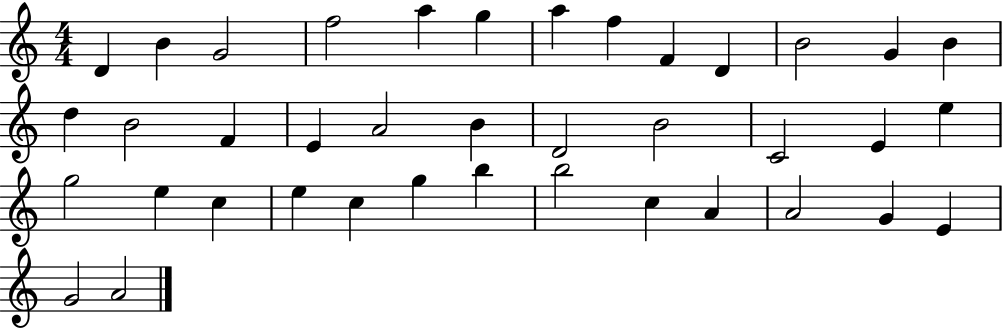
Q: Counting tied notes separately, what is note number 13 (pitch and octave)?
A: B4